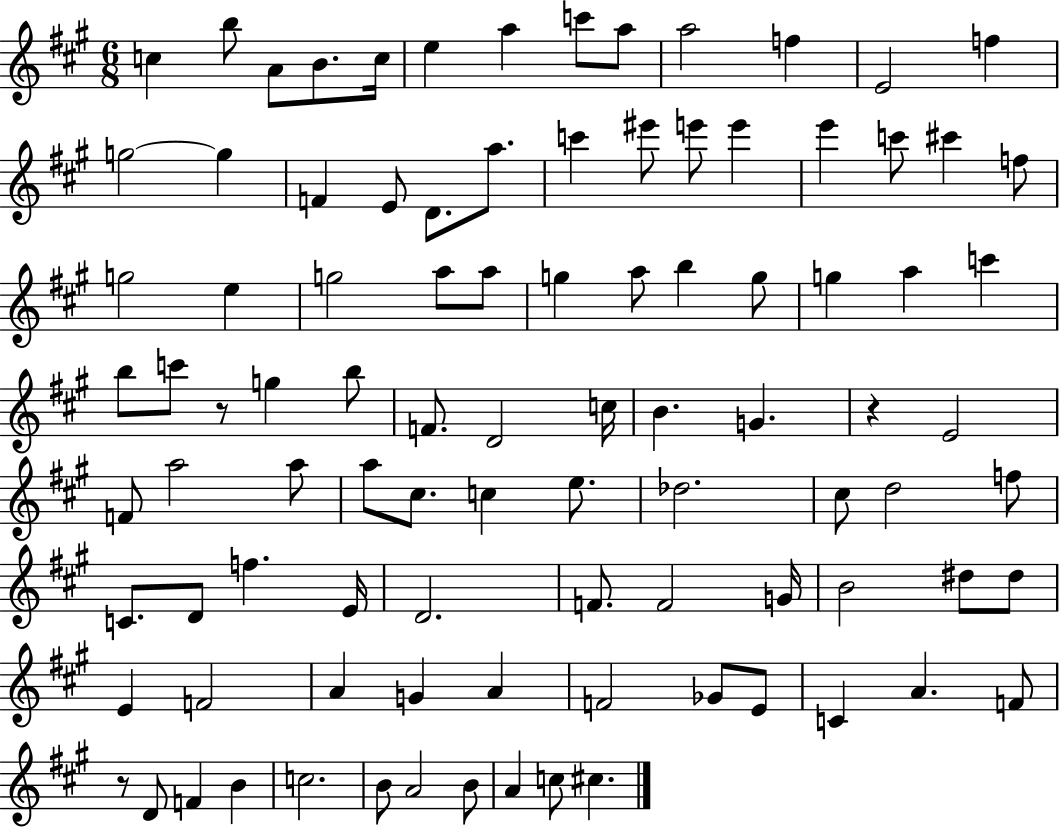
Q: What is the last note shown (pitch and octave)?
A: C#5